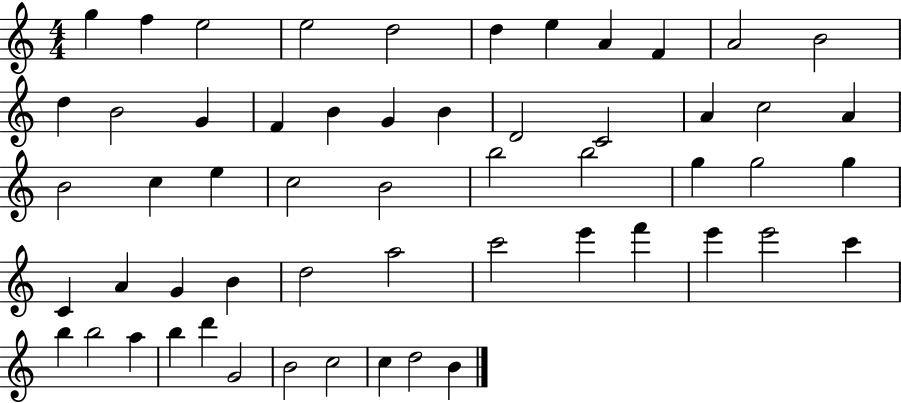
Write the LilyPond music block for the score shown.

{
  \clef treble
  \numericTimeSignature
  \time 4/4
  \key c \major
  g''4 f''4 e''2 | e''2 d''2 | d''4 e''4 a'4 f'4 | a'2 b'2 | \break d''4 b'2 g'4 | f'4 b'4 g'4 b'4 | d'2 c'2 | a'4 c''2 a'4 | \break b'2 c''4 e''4 | c''2 b'2 | b''2 b''2 | g''4 g''2 g''4 | \break c'4 a'4 g'4 b'4 | d''2 a''2 | c'''2 e'''4 f'''4 | e'''4 e'''2 c'''4 | \break b''4 b''2 a''4 | b''4 d'''4 g'2 | b'2 c''2 | c''4 d''2 b'4 | \break \bar "|."
}